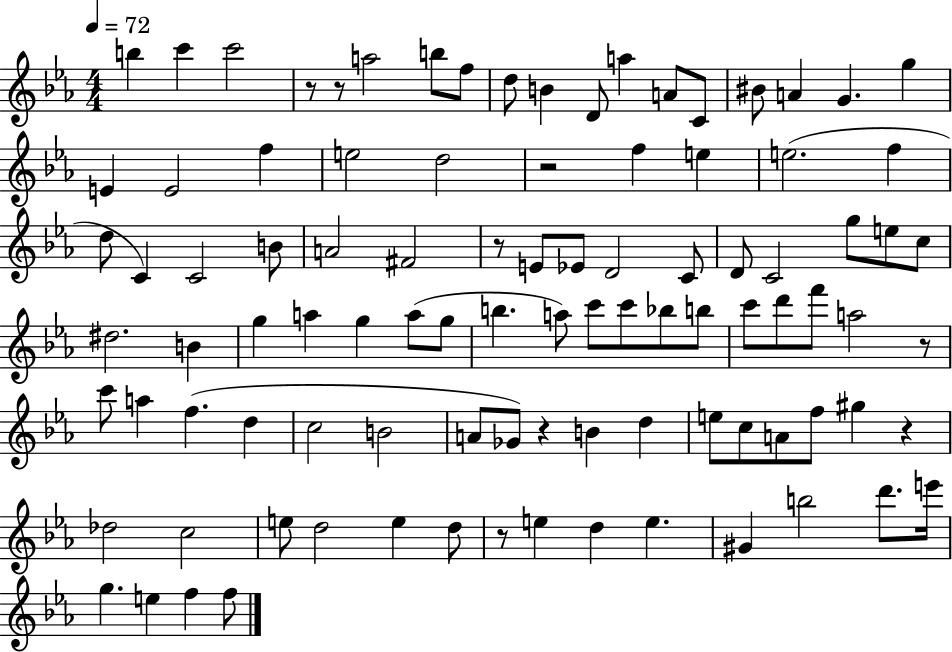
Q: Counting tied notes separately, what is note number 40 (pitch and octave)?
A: C5